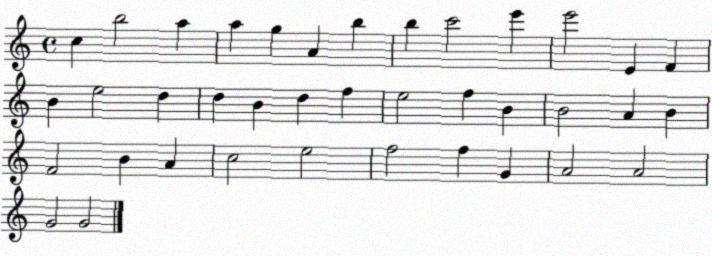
X:1
T:
M:C
L:1/8
K:C
c2 b4 a2 | a2 g2 A2 b2 | b2 c'4 e'2 | e'4 E2 F2 |
B2 e4 d2 | d2 B2 d2 f2 | e4 f2 B2 | B4 A2 B2 |
F4 B2 A2 | c4 e4 | f4 f2 G2 | A4 A4 |
G4 G4 |]